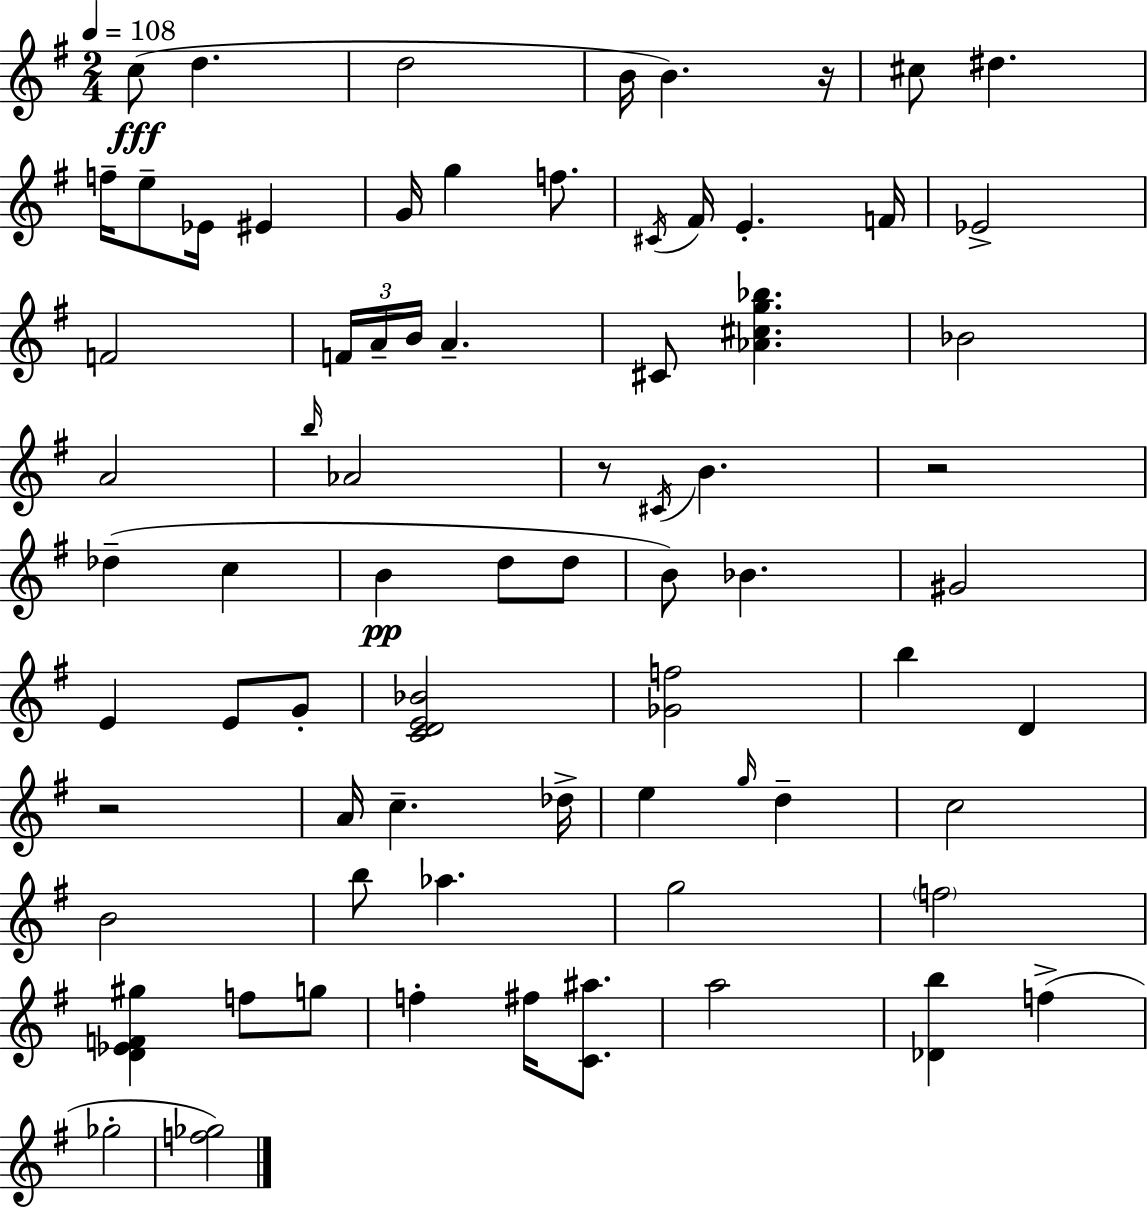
C5/e D5/q. D5/h B4/s B4/q. R/s C#5/e D#5/q. F5/s E5/e Eb4/s E#4/q G4/s G5/q F5/e. {C#4/s} F#4/s E4/q. F4/s Eb4/h F4/h 3(F4/s A4/s B4/s) A4/q. C#4/e [Ab4,C#5,G5,Bb5]/q. Bb4/h A4/h {B5/s} Ab4/h R/e {C#4/s} B4/q. R/h Db5/q C5/q B4/q D5/e D5/e B4/e Bb4/q. G#4/h E4/q E4/e G4/e [C4,D4,E4,Bb4]/h [Gb4,F5]/h B5/q D4/q R/h A4/s C5/q. Db5/s E5/q {G5/s} D5/q C5/h B4/h B5/e Ab5/q. G5/h F5/h [D4,Eb4,F4,G#5]/q F5/e G5/e F5/q F#5/s [C4,A#5]/e. A5/h [Db4,B5]/q F5/q Gb5/h [F5,Gb5]/h